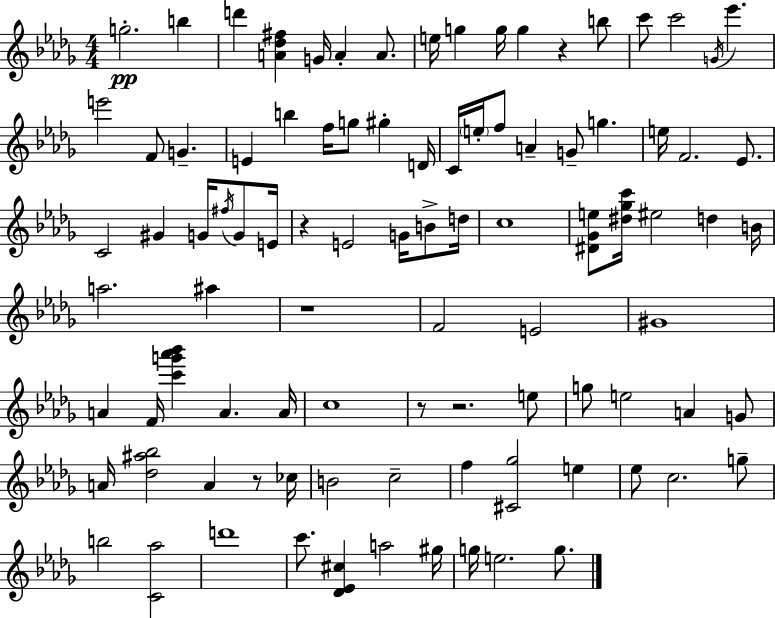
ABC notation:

X:1
T:
M:4/4
L:1/8
K:Bbm
!pp!.=g6 =b2 | =d'2 [=A_d^f]2 =G/2 .=A2 =A3/2 | =e/2 =g2 =g/2 =g2 z2 =b | c' c'4 {/=G/2} e'3 |
=e'4 F !tenuto!=G3 | =E2 =b2 f/2 =g .^g2 =D/2 | C/2 .=e/2 f !tenuto!=A2 !tenuto!=G =g3 | =e/2 F6 _E3/2 |
C4 ^G2 =G/2 {/^f/2} =G =E/2 | z2 =E4 =G/2 !accent!=B =d/2 | c8 | [^DG=e] [^dgc']/2 ^e4 =d2 =B/2 |
=a6 ^a2 | z8 | F4 =E4 | ^G8 |
=A2 F/2 [c'=g'_a'b']2 =A3 =A/2 | c8 | z z6 =e | =g =e4 =A2 =G |
=A/2 [d^ab]4 =A2 z _c/2 | =B4 !tenuto!c4 | f2 [^Cg]4 =e2 | e c6 !tenuto!=g |
=b4 [Ca]4 | =d'8 | c'3/2 [DE^c]2 =a4 ^g/2 | =g/2 =e6 =g3/2 |]